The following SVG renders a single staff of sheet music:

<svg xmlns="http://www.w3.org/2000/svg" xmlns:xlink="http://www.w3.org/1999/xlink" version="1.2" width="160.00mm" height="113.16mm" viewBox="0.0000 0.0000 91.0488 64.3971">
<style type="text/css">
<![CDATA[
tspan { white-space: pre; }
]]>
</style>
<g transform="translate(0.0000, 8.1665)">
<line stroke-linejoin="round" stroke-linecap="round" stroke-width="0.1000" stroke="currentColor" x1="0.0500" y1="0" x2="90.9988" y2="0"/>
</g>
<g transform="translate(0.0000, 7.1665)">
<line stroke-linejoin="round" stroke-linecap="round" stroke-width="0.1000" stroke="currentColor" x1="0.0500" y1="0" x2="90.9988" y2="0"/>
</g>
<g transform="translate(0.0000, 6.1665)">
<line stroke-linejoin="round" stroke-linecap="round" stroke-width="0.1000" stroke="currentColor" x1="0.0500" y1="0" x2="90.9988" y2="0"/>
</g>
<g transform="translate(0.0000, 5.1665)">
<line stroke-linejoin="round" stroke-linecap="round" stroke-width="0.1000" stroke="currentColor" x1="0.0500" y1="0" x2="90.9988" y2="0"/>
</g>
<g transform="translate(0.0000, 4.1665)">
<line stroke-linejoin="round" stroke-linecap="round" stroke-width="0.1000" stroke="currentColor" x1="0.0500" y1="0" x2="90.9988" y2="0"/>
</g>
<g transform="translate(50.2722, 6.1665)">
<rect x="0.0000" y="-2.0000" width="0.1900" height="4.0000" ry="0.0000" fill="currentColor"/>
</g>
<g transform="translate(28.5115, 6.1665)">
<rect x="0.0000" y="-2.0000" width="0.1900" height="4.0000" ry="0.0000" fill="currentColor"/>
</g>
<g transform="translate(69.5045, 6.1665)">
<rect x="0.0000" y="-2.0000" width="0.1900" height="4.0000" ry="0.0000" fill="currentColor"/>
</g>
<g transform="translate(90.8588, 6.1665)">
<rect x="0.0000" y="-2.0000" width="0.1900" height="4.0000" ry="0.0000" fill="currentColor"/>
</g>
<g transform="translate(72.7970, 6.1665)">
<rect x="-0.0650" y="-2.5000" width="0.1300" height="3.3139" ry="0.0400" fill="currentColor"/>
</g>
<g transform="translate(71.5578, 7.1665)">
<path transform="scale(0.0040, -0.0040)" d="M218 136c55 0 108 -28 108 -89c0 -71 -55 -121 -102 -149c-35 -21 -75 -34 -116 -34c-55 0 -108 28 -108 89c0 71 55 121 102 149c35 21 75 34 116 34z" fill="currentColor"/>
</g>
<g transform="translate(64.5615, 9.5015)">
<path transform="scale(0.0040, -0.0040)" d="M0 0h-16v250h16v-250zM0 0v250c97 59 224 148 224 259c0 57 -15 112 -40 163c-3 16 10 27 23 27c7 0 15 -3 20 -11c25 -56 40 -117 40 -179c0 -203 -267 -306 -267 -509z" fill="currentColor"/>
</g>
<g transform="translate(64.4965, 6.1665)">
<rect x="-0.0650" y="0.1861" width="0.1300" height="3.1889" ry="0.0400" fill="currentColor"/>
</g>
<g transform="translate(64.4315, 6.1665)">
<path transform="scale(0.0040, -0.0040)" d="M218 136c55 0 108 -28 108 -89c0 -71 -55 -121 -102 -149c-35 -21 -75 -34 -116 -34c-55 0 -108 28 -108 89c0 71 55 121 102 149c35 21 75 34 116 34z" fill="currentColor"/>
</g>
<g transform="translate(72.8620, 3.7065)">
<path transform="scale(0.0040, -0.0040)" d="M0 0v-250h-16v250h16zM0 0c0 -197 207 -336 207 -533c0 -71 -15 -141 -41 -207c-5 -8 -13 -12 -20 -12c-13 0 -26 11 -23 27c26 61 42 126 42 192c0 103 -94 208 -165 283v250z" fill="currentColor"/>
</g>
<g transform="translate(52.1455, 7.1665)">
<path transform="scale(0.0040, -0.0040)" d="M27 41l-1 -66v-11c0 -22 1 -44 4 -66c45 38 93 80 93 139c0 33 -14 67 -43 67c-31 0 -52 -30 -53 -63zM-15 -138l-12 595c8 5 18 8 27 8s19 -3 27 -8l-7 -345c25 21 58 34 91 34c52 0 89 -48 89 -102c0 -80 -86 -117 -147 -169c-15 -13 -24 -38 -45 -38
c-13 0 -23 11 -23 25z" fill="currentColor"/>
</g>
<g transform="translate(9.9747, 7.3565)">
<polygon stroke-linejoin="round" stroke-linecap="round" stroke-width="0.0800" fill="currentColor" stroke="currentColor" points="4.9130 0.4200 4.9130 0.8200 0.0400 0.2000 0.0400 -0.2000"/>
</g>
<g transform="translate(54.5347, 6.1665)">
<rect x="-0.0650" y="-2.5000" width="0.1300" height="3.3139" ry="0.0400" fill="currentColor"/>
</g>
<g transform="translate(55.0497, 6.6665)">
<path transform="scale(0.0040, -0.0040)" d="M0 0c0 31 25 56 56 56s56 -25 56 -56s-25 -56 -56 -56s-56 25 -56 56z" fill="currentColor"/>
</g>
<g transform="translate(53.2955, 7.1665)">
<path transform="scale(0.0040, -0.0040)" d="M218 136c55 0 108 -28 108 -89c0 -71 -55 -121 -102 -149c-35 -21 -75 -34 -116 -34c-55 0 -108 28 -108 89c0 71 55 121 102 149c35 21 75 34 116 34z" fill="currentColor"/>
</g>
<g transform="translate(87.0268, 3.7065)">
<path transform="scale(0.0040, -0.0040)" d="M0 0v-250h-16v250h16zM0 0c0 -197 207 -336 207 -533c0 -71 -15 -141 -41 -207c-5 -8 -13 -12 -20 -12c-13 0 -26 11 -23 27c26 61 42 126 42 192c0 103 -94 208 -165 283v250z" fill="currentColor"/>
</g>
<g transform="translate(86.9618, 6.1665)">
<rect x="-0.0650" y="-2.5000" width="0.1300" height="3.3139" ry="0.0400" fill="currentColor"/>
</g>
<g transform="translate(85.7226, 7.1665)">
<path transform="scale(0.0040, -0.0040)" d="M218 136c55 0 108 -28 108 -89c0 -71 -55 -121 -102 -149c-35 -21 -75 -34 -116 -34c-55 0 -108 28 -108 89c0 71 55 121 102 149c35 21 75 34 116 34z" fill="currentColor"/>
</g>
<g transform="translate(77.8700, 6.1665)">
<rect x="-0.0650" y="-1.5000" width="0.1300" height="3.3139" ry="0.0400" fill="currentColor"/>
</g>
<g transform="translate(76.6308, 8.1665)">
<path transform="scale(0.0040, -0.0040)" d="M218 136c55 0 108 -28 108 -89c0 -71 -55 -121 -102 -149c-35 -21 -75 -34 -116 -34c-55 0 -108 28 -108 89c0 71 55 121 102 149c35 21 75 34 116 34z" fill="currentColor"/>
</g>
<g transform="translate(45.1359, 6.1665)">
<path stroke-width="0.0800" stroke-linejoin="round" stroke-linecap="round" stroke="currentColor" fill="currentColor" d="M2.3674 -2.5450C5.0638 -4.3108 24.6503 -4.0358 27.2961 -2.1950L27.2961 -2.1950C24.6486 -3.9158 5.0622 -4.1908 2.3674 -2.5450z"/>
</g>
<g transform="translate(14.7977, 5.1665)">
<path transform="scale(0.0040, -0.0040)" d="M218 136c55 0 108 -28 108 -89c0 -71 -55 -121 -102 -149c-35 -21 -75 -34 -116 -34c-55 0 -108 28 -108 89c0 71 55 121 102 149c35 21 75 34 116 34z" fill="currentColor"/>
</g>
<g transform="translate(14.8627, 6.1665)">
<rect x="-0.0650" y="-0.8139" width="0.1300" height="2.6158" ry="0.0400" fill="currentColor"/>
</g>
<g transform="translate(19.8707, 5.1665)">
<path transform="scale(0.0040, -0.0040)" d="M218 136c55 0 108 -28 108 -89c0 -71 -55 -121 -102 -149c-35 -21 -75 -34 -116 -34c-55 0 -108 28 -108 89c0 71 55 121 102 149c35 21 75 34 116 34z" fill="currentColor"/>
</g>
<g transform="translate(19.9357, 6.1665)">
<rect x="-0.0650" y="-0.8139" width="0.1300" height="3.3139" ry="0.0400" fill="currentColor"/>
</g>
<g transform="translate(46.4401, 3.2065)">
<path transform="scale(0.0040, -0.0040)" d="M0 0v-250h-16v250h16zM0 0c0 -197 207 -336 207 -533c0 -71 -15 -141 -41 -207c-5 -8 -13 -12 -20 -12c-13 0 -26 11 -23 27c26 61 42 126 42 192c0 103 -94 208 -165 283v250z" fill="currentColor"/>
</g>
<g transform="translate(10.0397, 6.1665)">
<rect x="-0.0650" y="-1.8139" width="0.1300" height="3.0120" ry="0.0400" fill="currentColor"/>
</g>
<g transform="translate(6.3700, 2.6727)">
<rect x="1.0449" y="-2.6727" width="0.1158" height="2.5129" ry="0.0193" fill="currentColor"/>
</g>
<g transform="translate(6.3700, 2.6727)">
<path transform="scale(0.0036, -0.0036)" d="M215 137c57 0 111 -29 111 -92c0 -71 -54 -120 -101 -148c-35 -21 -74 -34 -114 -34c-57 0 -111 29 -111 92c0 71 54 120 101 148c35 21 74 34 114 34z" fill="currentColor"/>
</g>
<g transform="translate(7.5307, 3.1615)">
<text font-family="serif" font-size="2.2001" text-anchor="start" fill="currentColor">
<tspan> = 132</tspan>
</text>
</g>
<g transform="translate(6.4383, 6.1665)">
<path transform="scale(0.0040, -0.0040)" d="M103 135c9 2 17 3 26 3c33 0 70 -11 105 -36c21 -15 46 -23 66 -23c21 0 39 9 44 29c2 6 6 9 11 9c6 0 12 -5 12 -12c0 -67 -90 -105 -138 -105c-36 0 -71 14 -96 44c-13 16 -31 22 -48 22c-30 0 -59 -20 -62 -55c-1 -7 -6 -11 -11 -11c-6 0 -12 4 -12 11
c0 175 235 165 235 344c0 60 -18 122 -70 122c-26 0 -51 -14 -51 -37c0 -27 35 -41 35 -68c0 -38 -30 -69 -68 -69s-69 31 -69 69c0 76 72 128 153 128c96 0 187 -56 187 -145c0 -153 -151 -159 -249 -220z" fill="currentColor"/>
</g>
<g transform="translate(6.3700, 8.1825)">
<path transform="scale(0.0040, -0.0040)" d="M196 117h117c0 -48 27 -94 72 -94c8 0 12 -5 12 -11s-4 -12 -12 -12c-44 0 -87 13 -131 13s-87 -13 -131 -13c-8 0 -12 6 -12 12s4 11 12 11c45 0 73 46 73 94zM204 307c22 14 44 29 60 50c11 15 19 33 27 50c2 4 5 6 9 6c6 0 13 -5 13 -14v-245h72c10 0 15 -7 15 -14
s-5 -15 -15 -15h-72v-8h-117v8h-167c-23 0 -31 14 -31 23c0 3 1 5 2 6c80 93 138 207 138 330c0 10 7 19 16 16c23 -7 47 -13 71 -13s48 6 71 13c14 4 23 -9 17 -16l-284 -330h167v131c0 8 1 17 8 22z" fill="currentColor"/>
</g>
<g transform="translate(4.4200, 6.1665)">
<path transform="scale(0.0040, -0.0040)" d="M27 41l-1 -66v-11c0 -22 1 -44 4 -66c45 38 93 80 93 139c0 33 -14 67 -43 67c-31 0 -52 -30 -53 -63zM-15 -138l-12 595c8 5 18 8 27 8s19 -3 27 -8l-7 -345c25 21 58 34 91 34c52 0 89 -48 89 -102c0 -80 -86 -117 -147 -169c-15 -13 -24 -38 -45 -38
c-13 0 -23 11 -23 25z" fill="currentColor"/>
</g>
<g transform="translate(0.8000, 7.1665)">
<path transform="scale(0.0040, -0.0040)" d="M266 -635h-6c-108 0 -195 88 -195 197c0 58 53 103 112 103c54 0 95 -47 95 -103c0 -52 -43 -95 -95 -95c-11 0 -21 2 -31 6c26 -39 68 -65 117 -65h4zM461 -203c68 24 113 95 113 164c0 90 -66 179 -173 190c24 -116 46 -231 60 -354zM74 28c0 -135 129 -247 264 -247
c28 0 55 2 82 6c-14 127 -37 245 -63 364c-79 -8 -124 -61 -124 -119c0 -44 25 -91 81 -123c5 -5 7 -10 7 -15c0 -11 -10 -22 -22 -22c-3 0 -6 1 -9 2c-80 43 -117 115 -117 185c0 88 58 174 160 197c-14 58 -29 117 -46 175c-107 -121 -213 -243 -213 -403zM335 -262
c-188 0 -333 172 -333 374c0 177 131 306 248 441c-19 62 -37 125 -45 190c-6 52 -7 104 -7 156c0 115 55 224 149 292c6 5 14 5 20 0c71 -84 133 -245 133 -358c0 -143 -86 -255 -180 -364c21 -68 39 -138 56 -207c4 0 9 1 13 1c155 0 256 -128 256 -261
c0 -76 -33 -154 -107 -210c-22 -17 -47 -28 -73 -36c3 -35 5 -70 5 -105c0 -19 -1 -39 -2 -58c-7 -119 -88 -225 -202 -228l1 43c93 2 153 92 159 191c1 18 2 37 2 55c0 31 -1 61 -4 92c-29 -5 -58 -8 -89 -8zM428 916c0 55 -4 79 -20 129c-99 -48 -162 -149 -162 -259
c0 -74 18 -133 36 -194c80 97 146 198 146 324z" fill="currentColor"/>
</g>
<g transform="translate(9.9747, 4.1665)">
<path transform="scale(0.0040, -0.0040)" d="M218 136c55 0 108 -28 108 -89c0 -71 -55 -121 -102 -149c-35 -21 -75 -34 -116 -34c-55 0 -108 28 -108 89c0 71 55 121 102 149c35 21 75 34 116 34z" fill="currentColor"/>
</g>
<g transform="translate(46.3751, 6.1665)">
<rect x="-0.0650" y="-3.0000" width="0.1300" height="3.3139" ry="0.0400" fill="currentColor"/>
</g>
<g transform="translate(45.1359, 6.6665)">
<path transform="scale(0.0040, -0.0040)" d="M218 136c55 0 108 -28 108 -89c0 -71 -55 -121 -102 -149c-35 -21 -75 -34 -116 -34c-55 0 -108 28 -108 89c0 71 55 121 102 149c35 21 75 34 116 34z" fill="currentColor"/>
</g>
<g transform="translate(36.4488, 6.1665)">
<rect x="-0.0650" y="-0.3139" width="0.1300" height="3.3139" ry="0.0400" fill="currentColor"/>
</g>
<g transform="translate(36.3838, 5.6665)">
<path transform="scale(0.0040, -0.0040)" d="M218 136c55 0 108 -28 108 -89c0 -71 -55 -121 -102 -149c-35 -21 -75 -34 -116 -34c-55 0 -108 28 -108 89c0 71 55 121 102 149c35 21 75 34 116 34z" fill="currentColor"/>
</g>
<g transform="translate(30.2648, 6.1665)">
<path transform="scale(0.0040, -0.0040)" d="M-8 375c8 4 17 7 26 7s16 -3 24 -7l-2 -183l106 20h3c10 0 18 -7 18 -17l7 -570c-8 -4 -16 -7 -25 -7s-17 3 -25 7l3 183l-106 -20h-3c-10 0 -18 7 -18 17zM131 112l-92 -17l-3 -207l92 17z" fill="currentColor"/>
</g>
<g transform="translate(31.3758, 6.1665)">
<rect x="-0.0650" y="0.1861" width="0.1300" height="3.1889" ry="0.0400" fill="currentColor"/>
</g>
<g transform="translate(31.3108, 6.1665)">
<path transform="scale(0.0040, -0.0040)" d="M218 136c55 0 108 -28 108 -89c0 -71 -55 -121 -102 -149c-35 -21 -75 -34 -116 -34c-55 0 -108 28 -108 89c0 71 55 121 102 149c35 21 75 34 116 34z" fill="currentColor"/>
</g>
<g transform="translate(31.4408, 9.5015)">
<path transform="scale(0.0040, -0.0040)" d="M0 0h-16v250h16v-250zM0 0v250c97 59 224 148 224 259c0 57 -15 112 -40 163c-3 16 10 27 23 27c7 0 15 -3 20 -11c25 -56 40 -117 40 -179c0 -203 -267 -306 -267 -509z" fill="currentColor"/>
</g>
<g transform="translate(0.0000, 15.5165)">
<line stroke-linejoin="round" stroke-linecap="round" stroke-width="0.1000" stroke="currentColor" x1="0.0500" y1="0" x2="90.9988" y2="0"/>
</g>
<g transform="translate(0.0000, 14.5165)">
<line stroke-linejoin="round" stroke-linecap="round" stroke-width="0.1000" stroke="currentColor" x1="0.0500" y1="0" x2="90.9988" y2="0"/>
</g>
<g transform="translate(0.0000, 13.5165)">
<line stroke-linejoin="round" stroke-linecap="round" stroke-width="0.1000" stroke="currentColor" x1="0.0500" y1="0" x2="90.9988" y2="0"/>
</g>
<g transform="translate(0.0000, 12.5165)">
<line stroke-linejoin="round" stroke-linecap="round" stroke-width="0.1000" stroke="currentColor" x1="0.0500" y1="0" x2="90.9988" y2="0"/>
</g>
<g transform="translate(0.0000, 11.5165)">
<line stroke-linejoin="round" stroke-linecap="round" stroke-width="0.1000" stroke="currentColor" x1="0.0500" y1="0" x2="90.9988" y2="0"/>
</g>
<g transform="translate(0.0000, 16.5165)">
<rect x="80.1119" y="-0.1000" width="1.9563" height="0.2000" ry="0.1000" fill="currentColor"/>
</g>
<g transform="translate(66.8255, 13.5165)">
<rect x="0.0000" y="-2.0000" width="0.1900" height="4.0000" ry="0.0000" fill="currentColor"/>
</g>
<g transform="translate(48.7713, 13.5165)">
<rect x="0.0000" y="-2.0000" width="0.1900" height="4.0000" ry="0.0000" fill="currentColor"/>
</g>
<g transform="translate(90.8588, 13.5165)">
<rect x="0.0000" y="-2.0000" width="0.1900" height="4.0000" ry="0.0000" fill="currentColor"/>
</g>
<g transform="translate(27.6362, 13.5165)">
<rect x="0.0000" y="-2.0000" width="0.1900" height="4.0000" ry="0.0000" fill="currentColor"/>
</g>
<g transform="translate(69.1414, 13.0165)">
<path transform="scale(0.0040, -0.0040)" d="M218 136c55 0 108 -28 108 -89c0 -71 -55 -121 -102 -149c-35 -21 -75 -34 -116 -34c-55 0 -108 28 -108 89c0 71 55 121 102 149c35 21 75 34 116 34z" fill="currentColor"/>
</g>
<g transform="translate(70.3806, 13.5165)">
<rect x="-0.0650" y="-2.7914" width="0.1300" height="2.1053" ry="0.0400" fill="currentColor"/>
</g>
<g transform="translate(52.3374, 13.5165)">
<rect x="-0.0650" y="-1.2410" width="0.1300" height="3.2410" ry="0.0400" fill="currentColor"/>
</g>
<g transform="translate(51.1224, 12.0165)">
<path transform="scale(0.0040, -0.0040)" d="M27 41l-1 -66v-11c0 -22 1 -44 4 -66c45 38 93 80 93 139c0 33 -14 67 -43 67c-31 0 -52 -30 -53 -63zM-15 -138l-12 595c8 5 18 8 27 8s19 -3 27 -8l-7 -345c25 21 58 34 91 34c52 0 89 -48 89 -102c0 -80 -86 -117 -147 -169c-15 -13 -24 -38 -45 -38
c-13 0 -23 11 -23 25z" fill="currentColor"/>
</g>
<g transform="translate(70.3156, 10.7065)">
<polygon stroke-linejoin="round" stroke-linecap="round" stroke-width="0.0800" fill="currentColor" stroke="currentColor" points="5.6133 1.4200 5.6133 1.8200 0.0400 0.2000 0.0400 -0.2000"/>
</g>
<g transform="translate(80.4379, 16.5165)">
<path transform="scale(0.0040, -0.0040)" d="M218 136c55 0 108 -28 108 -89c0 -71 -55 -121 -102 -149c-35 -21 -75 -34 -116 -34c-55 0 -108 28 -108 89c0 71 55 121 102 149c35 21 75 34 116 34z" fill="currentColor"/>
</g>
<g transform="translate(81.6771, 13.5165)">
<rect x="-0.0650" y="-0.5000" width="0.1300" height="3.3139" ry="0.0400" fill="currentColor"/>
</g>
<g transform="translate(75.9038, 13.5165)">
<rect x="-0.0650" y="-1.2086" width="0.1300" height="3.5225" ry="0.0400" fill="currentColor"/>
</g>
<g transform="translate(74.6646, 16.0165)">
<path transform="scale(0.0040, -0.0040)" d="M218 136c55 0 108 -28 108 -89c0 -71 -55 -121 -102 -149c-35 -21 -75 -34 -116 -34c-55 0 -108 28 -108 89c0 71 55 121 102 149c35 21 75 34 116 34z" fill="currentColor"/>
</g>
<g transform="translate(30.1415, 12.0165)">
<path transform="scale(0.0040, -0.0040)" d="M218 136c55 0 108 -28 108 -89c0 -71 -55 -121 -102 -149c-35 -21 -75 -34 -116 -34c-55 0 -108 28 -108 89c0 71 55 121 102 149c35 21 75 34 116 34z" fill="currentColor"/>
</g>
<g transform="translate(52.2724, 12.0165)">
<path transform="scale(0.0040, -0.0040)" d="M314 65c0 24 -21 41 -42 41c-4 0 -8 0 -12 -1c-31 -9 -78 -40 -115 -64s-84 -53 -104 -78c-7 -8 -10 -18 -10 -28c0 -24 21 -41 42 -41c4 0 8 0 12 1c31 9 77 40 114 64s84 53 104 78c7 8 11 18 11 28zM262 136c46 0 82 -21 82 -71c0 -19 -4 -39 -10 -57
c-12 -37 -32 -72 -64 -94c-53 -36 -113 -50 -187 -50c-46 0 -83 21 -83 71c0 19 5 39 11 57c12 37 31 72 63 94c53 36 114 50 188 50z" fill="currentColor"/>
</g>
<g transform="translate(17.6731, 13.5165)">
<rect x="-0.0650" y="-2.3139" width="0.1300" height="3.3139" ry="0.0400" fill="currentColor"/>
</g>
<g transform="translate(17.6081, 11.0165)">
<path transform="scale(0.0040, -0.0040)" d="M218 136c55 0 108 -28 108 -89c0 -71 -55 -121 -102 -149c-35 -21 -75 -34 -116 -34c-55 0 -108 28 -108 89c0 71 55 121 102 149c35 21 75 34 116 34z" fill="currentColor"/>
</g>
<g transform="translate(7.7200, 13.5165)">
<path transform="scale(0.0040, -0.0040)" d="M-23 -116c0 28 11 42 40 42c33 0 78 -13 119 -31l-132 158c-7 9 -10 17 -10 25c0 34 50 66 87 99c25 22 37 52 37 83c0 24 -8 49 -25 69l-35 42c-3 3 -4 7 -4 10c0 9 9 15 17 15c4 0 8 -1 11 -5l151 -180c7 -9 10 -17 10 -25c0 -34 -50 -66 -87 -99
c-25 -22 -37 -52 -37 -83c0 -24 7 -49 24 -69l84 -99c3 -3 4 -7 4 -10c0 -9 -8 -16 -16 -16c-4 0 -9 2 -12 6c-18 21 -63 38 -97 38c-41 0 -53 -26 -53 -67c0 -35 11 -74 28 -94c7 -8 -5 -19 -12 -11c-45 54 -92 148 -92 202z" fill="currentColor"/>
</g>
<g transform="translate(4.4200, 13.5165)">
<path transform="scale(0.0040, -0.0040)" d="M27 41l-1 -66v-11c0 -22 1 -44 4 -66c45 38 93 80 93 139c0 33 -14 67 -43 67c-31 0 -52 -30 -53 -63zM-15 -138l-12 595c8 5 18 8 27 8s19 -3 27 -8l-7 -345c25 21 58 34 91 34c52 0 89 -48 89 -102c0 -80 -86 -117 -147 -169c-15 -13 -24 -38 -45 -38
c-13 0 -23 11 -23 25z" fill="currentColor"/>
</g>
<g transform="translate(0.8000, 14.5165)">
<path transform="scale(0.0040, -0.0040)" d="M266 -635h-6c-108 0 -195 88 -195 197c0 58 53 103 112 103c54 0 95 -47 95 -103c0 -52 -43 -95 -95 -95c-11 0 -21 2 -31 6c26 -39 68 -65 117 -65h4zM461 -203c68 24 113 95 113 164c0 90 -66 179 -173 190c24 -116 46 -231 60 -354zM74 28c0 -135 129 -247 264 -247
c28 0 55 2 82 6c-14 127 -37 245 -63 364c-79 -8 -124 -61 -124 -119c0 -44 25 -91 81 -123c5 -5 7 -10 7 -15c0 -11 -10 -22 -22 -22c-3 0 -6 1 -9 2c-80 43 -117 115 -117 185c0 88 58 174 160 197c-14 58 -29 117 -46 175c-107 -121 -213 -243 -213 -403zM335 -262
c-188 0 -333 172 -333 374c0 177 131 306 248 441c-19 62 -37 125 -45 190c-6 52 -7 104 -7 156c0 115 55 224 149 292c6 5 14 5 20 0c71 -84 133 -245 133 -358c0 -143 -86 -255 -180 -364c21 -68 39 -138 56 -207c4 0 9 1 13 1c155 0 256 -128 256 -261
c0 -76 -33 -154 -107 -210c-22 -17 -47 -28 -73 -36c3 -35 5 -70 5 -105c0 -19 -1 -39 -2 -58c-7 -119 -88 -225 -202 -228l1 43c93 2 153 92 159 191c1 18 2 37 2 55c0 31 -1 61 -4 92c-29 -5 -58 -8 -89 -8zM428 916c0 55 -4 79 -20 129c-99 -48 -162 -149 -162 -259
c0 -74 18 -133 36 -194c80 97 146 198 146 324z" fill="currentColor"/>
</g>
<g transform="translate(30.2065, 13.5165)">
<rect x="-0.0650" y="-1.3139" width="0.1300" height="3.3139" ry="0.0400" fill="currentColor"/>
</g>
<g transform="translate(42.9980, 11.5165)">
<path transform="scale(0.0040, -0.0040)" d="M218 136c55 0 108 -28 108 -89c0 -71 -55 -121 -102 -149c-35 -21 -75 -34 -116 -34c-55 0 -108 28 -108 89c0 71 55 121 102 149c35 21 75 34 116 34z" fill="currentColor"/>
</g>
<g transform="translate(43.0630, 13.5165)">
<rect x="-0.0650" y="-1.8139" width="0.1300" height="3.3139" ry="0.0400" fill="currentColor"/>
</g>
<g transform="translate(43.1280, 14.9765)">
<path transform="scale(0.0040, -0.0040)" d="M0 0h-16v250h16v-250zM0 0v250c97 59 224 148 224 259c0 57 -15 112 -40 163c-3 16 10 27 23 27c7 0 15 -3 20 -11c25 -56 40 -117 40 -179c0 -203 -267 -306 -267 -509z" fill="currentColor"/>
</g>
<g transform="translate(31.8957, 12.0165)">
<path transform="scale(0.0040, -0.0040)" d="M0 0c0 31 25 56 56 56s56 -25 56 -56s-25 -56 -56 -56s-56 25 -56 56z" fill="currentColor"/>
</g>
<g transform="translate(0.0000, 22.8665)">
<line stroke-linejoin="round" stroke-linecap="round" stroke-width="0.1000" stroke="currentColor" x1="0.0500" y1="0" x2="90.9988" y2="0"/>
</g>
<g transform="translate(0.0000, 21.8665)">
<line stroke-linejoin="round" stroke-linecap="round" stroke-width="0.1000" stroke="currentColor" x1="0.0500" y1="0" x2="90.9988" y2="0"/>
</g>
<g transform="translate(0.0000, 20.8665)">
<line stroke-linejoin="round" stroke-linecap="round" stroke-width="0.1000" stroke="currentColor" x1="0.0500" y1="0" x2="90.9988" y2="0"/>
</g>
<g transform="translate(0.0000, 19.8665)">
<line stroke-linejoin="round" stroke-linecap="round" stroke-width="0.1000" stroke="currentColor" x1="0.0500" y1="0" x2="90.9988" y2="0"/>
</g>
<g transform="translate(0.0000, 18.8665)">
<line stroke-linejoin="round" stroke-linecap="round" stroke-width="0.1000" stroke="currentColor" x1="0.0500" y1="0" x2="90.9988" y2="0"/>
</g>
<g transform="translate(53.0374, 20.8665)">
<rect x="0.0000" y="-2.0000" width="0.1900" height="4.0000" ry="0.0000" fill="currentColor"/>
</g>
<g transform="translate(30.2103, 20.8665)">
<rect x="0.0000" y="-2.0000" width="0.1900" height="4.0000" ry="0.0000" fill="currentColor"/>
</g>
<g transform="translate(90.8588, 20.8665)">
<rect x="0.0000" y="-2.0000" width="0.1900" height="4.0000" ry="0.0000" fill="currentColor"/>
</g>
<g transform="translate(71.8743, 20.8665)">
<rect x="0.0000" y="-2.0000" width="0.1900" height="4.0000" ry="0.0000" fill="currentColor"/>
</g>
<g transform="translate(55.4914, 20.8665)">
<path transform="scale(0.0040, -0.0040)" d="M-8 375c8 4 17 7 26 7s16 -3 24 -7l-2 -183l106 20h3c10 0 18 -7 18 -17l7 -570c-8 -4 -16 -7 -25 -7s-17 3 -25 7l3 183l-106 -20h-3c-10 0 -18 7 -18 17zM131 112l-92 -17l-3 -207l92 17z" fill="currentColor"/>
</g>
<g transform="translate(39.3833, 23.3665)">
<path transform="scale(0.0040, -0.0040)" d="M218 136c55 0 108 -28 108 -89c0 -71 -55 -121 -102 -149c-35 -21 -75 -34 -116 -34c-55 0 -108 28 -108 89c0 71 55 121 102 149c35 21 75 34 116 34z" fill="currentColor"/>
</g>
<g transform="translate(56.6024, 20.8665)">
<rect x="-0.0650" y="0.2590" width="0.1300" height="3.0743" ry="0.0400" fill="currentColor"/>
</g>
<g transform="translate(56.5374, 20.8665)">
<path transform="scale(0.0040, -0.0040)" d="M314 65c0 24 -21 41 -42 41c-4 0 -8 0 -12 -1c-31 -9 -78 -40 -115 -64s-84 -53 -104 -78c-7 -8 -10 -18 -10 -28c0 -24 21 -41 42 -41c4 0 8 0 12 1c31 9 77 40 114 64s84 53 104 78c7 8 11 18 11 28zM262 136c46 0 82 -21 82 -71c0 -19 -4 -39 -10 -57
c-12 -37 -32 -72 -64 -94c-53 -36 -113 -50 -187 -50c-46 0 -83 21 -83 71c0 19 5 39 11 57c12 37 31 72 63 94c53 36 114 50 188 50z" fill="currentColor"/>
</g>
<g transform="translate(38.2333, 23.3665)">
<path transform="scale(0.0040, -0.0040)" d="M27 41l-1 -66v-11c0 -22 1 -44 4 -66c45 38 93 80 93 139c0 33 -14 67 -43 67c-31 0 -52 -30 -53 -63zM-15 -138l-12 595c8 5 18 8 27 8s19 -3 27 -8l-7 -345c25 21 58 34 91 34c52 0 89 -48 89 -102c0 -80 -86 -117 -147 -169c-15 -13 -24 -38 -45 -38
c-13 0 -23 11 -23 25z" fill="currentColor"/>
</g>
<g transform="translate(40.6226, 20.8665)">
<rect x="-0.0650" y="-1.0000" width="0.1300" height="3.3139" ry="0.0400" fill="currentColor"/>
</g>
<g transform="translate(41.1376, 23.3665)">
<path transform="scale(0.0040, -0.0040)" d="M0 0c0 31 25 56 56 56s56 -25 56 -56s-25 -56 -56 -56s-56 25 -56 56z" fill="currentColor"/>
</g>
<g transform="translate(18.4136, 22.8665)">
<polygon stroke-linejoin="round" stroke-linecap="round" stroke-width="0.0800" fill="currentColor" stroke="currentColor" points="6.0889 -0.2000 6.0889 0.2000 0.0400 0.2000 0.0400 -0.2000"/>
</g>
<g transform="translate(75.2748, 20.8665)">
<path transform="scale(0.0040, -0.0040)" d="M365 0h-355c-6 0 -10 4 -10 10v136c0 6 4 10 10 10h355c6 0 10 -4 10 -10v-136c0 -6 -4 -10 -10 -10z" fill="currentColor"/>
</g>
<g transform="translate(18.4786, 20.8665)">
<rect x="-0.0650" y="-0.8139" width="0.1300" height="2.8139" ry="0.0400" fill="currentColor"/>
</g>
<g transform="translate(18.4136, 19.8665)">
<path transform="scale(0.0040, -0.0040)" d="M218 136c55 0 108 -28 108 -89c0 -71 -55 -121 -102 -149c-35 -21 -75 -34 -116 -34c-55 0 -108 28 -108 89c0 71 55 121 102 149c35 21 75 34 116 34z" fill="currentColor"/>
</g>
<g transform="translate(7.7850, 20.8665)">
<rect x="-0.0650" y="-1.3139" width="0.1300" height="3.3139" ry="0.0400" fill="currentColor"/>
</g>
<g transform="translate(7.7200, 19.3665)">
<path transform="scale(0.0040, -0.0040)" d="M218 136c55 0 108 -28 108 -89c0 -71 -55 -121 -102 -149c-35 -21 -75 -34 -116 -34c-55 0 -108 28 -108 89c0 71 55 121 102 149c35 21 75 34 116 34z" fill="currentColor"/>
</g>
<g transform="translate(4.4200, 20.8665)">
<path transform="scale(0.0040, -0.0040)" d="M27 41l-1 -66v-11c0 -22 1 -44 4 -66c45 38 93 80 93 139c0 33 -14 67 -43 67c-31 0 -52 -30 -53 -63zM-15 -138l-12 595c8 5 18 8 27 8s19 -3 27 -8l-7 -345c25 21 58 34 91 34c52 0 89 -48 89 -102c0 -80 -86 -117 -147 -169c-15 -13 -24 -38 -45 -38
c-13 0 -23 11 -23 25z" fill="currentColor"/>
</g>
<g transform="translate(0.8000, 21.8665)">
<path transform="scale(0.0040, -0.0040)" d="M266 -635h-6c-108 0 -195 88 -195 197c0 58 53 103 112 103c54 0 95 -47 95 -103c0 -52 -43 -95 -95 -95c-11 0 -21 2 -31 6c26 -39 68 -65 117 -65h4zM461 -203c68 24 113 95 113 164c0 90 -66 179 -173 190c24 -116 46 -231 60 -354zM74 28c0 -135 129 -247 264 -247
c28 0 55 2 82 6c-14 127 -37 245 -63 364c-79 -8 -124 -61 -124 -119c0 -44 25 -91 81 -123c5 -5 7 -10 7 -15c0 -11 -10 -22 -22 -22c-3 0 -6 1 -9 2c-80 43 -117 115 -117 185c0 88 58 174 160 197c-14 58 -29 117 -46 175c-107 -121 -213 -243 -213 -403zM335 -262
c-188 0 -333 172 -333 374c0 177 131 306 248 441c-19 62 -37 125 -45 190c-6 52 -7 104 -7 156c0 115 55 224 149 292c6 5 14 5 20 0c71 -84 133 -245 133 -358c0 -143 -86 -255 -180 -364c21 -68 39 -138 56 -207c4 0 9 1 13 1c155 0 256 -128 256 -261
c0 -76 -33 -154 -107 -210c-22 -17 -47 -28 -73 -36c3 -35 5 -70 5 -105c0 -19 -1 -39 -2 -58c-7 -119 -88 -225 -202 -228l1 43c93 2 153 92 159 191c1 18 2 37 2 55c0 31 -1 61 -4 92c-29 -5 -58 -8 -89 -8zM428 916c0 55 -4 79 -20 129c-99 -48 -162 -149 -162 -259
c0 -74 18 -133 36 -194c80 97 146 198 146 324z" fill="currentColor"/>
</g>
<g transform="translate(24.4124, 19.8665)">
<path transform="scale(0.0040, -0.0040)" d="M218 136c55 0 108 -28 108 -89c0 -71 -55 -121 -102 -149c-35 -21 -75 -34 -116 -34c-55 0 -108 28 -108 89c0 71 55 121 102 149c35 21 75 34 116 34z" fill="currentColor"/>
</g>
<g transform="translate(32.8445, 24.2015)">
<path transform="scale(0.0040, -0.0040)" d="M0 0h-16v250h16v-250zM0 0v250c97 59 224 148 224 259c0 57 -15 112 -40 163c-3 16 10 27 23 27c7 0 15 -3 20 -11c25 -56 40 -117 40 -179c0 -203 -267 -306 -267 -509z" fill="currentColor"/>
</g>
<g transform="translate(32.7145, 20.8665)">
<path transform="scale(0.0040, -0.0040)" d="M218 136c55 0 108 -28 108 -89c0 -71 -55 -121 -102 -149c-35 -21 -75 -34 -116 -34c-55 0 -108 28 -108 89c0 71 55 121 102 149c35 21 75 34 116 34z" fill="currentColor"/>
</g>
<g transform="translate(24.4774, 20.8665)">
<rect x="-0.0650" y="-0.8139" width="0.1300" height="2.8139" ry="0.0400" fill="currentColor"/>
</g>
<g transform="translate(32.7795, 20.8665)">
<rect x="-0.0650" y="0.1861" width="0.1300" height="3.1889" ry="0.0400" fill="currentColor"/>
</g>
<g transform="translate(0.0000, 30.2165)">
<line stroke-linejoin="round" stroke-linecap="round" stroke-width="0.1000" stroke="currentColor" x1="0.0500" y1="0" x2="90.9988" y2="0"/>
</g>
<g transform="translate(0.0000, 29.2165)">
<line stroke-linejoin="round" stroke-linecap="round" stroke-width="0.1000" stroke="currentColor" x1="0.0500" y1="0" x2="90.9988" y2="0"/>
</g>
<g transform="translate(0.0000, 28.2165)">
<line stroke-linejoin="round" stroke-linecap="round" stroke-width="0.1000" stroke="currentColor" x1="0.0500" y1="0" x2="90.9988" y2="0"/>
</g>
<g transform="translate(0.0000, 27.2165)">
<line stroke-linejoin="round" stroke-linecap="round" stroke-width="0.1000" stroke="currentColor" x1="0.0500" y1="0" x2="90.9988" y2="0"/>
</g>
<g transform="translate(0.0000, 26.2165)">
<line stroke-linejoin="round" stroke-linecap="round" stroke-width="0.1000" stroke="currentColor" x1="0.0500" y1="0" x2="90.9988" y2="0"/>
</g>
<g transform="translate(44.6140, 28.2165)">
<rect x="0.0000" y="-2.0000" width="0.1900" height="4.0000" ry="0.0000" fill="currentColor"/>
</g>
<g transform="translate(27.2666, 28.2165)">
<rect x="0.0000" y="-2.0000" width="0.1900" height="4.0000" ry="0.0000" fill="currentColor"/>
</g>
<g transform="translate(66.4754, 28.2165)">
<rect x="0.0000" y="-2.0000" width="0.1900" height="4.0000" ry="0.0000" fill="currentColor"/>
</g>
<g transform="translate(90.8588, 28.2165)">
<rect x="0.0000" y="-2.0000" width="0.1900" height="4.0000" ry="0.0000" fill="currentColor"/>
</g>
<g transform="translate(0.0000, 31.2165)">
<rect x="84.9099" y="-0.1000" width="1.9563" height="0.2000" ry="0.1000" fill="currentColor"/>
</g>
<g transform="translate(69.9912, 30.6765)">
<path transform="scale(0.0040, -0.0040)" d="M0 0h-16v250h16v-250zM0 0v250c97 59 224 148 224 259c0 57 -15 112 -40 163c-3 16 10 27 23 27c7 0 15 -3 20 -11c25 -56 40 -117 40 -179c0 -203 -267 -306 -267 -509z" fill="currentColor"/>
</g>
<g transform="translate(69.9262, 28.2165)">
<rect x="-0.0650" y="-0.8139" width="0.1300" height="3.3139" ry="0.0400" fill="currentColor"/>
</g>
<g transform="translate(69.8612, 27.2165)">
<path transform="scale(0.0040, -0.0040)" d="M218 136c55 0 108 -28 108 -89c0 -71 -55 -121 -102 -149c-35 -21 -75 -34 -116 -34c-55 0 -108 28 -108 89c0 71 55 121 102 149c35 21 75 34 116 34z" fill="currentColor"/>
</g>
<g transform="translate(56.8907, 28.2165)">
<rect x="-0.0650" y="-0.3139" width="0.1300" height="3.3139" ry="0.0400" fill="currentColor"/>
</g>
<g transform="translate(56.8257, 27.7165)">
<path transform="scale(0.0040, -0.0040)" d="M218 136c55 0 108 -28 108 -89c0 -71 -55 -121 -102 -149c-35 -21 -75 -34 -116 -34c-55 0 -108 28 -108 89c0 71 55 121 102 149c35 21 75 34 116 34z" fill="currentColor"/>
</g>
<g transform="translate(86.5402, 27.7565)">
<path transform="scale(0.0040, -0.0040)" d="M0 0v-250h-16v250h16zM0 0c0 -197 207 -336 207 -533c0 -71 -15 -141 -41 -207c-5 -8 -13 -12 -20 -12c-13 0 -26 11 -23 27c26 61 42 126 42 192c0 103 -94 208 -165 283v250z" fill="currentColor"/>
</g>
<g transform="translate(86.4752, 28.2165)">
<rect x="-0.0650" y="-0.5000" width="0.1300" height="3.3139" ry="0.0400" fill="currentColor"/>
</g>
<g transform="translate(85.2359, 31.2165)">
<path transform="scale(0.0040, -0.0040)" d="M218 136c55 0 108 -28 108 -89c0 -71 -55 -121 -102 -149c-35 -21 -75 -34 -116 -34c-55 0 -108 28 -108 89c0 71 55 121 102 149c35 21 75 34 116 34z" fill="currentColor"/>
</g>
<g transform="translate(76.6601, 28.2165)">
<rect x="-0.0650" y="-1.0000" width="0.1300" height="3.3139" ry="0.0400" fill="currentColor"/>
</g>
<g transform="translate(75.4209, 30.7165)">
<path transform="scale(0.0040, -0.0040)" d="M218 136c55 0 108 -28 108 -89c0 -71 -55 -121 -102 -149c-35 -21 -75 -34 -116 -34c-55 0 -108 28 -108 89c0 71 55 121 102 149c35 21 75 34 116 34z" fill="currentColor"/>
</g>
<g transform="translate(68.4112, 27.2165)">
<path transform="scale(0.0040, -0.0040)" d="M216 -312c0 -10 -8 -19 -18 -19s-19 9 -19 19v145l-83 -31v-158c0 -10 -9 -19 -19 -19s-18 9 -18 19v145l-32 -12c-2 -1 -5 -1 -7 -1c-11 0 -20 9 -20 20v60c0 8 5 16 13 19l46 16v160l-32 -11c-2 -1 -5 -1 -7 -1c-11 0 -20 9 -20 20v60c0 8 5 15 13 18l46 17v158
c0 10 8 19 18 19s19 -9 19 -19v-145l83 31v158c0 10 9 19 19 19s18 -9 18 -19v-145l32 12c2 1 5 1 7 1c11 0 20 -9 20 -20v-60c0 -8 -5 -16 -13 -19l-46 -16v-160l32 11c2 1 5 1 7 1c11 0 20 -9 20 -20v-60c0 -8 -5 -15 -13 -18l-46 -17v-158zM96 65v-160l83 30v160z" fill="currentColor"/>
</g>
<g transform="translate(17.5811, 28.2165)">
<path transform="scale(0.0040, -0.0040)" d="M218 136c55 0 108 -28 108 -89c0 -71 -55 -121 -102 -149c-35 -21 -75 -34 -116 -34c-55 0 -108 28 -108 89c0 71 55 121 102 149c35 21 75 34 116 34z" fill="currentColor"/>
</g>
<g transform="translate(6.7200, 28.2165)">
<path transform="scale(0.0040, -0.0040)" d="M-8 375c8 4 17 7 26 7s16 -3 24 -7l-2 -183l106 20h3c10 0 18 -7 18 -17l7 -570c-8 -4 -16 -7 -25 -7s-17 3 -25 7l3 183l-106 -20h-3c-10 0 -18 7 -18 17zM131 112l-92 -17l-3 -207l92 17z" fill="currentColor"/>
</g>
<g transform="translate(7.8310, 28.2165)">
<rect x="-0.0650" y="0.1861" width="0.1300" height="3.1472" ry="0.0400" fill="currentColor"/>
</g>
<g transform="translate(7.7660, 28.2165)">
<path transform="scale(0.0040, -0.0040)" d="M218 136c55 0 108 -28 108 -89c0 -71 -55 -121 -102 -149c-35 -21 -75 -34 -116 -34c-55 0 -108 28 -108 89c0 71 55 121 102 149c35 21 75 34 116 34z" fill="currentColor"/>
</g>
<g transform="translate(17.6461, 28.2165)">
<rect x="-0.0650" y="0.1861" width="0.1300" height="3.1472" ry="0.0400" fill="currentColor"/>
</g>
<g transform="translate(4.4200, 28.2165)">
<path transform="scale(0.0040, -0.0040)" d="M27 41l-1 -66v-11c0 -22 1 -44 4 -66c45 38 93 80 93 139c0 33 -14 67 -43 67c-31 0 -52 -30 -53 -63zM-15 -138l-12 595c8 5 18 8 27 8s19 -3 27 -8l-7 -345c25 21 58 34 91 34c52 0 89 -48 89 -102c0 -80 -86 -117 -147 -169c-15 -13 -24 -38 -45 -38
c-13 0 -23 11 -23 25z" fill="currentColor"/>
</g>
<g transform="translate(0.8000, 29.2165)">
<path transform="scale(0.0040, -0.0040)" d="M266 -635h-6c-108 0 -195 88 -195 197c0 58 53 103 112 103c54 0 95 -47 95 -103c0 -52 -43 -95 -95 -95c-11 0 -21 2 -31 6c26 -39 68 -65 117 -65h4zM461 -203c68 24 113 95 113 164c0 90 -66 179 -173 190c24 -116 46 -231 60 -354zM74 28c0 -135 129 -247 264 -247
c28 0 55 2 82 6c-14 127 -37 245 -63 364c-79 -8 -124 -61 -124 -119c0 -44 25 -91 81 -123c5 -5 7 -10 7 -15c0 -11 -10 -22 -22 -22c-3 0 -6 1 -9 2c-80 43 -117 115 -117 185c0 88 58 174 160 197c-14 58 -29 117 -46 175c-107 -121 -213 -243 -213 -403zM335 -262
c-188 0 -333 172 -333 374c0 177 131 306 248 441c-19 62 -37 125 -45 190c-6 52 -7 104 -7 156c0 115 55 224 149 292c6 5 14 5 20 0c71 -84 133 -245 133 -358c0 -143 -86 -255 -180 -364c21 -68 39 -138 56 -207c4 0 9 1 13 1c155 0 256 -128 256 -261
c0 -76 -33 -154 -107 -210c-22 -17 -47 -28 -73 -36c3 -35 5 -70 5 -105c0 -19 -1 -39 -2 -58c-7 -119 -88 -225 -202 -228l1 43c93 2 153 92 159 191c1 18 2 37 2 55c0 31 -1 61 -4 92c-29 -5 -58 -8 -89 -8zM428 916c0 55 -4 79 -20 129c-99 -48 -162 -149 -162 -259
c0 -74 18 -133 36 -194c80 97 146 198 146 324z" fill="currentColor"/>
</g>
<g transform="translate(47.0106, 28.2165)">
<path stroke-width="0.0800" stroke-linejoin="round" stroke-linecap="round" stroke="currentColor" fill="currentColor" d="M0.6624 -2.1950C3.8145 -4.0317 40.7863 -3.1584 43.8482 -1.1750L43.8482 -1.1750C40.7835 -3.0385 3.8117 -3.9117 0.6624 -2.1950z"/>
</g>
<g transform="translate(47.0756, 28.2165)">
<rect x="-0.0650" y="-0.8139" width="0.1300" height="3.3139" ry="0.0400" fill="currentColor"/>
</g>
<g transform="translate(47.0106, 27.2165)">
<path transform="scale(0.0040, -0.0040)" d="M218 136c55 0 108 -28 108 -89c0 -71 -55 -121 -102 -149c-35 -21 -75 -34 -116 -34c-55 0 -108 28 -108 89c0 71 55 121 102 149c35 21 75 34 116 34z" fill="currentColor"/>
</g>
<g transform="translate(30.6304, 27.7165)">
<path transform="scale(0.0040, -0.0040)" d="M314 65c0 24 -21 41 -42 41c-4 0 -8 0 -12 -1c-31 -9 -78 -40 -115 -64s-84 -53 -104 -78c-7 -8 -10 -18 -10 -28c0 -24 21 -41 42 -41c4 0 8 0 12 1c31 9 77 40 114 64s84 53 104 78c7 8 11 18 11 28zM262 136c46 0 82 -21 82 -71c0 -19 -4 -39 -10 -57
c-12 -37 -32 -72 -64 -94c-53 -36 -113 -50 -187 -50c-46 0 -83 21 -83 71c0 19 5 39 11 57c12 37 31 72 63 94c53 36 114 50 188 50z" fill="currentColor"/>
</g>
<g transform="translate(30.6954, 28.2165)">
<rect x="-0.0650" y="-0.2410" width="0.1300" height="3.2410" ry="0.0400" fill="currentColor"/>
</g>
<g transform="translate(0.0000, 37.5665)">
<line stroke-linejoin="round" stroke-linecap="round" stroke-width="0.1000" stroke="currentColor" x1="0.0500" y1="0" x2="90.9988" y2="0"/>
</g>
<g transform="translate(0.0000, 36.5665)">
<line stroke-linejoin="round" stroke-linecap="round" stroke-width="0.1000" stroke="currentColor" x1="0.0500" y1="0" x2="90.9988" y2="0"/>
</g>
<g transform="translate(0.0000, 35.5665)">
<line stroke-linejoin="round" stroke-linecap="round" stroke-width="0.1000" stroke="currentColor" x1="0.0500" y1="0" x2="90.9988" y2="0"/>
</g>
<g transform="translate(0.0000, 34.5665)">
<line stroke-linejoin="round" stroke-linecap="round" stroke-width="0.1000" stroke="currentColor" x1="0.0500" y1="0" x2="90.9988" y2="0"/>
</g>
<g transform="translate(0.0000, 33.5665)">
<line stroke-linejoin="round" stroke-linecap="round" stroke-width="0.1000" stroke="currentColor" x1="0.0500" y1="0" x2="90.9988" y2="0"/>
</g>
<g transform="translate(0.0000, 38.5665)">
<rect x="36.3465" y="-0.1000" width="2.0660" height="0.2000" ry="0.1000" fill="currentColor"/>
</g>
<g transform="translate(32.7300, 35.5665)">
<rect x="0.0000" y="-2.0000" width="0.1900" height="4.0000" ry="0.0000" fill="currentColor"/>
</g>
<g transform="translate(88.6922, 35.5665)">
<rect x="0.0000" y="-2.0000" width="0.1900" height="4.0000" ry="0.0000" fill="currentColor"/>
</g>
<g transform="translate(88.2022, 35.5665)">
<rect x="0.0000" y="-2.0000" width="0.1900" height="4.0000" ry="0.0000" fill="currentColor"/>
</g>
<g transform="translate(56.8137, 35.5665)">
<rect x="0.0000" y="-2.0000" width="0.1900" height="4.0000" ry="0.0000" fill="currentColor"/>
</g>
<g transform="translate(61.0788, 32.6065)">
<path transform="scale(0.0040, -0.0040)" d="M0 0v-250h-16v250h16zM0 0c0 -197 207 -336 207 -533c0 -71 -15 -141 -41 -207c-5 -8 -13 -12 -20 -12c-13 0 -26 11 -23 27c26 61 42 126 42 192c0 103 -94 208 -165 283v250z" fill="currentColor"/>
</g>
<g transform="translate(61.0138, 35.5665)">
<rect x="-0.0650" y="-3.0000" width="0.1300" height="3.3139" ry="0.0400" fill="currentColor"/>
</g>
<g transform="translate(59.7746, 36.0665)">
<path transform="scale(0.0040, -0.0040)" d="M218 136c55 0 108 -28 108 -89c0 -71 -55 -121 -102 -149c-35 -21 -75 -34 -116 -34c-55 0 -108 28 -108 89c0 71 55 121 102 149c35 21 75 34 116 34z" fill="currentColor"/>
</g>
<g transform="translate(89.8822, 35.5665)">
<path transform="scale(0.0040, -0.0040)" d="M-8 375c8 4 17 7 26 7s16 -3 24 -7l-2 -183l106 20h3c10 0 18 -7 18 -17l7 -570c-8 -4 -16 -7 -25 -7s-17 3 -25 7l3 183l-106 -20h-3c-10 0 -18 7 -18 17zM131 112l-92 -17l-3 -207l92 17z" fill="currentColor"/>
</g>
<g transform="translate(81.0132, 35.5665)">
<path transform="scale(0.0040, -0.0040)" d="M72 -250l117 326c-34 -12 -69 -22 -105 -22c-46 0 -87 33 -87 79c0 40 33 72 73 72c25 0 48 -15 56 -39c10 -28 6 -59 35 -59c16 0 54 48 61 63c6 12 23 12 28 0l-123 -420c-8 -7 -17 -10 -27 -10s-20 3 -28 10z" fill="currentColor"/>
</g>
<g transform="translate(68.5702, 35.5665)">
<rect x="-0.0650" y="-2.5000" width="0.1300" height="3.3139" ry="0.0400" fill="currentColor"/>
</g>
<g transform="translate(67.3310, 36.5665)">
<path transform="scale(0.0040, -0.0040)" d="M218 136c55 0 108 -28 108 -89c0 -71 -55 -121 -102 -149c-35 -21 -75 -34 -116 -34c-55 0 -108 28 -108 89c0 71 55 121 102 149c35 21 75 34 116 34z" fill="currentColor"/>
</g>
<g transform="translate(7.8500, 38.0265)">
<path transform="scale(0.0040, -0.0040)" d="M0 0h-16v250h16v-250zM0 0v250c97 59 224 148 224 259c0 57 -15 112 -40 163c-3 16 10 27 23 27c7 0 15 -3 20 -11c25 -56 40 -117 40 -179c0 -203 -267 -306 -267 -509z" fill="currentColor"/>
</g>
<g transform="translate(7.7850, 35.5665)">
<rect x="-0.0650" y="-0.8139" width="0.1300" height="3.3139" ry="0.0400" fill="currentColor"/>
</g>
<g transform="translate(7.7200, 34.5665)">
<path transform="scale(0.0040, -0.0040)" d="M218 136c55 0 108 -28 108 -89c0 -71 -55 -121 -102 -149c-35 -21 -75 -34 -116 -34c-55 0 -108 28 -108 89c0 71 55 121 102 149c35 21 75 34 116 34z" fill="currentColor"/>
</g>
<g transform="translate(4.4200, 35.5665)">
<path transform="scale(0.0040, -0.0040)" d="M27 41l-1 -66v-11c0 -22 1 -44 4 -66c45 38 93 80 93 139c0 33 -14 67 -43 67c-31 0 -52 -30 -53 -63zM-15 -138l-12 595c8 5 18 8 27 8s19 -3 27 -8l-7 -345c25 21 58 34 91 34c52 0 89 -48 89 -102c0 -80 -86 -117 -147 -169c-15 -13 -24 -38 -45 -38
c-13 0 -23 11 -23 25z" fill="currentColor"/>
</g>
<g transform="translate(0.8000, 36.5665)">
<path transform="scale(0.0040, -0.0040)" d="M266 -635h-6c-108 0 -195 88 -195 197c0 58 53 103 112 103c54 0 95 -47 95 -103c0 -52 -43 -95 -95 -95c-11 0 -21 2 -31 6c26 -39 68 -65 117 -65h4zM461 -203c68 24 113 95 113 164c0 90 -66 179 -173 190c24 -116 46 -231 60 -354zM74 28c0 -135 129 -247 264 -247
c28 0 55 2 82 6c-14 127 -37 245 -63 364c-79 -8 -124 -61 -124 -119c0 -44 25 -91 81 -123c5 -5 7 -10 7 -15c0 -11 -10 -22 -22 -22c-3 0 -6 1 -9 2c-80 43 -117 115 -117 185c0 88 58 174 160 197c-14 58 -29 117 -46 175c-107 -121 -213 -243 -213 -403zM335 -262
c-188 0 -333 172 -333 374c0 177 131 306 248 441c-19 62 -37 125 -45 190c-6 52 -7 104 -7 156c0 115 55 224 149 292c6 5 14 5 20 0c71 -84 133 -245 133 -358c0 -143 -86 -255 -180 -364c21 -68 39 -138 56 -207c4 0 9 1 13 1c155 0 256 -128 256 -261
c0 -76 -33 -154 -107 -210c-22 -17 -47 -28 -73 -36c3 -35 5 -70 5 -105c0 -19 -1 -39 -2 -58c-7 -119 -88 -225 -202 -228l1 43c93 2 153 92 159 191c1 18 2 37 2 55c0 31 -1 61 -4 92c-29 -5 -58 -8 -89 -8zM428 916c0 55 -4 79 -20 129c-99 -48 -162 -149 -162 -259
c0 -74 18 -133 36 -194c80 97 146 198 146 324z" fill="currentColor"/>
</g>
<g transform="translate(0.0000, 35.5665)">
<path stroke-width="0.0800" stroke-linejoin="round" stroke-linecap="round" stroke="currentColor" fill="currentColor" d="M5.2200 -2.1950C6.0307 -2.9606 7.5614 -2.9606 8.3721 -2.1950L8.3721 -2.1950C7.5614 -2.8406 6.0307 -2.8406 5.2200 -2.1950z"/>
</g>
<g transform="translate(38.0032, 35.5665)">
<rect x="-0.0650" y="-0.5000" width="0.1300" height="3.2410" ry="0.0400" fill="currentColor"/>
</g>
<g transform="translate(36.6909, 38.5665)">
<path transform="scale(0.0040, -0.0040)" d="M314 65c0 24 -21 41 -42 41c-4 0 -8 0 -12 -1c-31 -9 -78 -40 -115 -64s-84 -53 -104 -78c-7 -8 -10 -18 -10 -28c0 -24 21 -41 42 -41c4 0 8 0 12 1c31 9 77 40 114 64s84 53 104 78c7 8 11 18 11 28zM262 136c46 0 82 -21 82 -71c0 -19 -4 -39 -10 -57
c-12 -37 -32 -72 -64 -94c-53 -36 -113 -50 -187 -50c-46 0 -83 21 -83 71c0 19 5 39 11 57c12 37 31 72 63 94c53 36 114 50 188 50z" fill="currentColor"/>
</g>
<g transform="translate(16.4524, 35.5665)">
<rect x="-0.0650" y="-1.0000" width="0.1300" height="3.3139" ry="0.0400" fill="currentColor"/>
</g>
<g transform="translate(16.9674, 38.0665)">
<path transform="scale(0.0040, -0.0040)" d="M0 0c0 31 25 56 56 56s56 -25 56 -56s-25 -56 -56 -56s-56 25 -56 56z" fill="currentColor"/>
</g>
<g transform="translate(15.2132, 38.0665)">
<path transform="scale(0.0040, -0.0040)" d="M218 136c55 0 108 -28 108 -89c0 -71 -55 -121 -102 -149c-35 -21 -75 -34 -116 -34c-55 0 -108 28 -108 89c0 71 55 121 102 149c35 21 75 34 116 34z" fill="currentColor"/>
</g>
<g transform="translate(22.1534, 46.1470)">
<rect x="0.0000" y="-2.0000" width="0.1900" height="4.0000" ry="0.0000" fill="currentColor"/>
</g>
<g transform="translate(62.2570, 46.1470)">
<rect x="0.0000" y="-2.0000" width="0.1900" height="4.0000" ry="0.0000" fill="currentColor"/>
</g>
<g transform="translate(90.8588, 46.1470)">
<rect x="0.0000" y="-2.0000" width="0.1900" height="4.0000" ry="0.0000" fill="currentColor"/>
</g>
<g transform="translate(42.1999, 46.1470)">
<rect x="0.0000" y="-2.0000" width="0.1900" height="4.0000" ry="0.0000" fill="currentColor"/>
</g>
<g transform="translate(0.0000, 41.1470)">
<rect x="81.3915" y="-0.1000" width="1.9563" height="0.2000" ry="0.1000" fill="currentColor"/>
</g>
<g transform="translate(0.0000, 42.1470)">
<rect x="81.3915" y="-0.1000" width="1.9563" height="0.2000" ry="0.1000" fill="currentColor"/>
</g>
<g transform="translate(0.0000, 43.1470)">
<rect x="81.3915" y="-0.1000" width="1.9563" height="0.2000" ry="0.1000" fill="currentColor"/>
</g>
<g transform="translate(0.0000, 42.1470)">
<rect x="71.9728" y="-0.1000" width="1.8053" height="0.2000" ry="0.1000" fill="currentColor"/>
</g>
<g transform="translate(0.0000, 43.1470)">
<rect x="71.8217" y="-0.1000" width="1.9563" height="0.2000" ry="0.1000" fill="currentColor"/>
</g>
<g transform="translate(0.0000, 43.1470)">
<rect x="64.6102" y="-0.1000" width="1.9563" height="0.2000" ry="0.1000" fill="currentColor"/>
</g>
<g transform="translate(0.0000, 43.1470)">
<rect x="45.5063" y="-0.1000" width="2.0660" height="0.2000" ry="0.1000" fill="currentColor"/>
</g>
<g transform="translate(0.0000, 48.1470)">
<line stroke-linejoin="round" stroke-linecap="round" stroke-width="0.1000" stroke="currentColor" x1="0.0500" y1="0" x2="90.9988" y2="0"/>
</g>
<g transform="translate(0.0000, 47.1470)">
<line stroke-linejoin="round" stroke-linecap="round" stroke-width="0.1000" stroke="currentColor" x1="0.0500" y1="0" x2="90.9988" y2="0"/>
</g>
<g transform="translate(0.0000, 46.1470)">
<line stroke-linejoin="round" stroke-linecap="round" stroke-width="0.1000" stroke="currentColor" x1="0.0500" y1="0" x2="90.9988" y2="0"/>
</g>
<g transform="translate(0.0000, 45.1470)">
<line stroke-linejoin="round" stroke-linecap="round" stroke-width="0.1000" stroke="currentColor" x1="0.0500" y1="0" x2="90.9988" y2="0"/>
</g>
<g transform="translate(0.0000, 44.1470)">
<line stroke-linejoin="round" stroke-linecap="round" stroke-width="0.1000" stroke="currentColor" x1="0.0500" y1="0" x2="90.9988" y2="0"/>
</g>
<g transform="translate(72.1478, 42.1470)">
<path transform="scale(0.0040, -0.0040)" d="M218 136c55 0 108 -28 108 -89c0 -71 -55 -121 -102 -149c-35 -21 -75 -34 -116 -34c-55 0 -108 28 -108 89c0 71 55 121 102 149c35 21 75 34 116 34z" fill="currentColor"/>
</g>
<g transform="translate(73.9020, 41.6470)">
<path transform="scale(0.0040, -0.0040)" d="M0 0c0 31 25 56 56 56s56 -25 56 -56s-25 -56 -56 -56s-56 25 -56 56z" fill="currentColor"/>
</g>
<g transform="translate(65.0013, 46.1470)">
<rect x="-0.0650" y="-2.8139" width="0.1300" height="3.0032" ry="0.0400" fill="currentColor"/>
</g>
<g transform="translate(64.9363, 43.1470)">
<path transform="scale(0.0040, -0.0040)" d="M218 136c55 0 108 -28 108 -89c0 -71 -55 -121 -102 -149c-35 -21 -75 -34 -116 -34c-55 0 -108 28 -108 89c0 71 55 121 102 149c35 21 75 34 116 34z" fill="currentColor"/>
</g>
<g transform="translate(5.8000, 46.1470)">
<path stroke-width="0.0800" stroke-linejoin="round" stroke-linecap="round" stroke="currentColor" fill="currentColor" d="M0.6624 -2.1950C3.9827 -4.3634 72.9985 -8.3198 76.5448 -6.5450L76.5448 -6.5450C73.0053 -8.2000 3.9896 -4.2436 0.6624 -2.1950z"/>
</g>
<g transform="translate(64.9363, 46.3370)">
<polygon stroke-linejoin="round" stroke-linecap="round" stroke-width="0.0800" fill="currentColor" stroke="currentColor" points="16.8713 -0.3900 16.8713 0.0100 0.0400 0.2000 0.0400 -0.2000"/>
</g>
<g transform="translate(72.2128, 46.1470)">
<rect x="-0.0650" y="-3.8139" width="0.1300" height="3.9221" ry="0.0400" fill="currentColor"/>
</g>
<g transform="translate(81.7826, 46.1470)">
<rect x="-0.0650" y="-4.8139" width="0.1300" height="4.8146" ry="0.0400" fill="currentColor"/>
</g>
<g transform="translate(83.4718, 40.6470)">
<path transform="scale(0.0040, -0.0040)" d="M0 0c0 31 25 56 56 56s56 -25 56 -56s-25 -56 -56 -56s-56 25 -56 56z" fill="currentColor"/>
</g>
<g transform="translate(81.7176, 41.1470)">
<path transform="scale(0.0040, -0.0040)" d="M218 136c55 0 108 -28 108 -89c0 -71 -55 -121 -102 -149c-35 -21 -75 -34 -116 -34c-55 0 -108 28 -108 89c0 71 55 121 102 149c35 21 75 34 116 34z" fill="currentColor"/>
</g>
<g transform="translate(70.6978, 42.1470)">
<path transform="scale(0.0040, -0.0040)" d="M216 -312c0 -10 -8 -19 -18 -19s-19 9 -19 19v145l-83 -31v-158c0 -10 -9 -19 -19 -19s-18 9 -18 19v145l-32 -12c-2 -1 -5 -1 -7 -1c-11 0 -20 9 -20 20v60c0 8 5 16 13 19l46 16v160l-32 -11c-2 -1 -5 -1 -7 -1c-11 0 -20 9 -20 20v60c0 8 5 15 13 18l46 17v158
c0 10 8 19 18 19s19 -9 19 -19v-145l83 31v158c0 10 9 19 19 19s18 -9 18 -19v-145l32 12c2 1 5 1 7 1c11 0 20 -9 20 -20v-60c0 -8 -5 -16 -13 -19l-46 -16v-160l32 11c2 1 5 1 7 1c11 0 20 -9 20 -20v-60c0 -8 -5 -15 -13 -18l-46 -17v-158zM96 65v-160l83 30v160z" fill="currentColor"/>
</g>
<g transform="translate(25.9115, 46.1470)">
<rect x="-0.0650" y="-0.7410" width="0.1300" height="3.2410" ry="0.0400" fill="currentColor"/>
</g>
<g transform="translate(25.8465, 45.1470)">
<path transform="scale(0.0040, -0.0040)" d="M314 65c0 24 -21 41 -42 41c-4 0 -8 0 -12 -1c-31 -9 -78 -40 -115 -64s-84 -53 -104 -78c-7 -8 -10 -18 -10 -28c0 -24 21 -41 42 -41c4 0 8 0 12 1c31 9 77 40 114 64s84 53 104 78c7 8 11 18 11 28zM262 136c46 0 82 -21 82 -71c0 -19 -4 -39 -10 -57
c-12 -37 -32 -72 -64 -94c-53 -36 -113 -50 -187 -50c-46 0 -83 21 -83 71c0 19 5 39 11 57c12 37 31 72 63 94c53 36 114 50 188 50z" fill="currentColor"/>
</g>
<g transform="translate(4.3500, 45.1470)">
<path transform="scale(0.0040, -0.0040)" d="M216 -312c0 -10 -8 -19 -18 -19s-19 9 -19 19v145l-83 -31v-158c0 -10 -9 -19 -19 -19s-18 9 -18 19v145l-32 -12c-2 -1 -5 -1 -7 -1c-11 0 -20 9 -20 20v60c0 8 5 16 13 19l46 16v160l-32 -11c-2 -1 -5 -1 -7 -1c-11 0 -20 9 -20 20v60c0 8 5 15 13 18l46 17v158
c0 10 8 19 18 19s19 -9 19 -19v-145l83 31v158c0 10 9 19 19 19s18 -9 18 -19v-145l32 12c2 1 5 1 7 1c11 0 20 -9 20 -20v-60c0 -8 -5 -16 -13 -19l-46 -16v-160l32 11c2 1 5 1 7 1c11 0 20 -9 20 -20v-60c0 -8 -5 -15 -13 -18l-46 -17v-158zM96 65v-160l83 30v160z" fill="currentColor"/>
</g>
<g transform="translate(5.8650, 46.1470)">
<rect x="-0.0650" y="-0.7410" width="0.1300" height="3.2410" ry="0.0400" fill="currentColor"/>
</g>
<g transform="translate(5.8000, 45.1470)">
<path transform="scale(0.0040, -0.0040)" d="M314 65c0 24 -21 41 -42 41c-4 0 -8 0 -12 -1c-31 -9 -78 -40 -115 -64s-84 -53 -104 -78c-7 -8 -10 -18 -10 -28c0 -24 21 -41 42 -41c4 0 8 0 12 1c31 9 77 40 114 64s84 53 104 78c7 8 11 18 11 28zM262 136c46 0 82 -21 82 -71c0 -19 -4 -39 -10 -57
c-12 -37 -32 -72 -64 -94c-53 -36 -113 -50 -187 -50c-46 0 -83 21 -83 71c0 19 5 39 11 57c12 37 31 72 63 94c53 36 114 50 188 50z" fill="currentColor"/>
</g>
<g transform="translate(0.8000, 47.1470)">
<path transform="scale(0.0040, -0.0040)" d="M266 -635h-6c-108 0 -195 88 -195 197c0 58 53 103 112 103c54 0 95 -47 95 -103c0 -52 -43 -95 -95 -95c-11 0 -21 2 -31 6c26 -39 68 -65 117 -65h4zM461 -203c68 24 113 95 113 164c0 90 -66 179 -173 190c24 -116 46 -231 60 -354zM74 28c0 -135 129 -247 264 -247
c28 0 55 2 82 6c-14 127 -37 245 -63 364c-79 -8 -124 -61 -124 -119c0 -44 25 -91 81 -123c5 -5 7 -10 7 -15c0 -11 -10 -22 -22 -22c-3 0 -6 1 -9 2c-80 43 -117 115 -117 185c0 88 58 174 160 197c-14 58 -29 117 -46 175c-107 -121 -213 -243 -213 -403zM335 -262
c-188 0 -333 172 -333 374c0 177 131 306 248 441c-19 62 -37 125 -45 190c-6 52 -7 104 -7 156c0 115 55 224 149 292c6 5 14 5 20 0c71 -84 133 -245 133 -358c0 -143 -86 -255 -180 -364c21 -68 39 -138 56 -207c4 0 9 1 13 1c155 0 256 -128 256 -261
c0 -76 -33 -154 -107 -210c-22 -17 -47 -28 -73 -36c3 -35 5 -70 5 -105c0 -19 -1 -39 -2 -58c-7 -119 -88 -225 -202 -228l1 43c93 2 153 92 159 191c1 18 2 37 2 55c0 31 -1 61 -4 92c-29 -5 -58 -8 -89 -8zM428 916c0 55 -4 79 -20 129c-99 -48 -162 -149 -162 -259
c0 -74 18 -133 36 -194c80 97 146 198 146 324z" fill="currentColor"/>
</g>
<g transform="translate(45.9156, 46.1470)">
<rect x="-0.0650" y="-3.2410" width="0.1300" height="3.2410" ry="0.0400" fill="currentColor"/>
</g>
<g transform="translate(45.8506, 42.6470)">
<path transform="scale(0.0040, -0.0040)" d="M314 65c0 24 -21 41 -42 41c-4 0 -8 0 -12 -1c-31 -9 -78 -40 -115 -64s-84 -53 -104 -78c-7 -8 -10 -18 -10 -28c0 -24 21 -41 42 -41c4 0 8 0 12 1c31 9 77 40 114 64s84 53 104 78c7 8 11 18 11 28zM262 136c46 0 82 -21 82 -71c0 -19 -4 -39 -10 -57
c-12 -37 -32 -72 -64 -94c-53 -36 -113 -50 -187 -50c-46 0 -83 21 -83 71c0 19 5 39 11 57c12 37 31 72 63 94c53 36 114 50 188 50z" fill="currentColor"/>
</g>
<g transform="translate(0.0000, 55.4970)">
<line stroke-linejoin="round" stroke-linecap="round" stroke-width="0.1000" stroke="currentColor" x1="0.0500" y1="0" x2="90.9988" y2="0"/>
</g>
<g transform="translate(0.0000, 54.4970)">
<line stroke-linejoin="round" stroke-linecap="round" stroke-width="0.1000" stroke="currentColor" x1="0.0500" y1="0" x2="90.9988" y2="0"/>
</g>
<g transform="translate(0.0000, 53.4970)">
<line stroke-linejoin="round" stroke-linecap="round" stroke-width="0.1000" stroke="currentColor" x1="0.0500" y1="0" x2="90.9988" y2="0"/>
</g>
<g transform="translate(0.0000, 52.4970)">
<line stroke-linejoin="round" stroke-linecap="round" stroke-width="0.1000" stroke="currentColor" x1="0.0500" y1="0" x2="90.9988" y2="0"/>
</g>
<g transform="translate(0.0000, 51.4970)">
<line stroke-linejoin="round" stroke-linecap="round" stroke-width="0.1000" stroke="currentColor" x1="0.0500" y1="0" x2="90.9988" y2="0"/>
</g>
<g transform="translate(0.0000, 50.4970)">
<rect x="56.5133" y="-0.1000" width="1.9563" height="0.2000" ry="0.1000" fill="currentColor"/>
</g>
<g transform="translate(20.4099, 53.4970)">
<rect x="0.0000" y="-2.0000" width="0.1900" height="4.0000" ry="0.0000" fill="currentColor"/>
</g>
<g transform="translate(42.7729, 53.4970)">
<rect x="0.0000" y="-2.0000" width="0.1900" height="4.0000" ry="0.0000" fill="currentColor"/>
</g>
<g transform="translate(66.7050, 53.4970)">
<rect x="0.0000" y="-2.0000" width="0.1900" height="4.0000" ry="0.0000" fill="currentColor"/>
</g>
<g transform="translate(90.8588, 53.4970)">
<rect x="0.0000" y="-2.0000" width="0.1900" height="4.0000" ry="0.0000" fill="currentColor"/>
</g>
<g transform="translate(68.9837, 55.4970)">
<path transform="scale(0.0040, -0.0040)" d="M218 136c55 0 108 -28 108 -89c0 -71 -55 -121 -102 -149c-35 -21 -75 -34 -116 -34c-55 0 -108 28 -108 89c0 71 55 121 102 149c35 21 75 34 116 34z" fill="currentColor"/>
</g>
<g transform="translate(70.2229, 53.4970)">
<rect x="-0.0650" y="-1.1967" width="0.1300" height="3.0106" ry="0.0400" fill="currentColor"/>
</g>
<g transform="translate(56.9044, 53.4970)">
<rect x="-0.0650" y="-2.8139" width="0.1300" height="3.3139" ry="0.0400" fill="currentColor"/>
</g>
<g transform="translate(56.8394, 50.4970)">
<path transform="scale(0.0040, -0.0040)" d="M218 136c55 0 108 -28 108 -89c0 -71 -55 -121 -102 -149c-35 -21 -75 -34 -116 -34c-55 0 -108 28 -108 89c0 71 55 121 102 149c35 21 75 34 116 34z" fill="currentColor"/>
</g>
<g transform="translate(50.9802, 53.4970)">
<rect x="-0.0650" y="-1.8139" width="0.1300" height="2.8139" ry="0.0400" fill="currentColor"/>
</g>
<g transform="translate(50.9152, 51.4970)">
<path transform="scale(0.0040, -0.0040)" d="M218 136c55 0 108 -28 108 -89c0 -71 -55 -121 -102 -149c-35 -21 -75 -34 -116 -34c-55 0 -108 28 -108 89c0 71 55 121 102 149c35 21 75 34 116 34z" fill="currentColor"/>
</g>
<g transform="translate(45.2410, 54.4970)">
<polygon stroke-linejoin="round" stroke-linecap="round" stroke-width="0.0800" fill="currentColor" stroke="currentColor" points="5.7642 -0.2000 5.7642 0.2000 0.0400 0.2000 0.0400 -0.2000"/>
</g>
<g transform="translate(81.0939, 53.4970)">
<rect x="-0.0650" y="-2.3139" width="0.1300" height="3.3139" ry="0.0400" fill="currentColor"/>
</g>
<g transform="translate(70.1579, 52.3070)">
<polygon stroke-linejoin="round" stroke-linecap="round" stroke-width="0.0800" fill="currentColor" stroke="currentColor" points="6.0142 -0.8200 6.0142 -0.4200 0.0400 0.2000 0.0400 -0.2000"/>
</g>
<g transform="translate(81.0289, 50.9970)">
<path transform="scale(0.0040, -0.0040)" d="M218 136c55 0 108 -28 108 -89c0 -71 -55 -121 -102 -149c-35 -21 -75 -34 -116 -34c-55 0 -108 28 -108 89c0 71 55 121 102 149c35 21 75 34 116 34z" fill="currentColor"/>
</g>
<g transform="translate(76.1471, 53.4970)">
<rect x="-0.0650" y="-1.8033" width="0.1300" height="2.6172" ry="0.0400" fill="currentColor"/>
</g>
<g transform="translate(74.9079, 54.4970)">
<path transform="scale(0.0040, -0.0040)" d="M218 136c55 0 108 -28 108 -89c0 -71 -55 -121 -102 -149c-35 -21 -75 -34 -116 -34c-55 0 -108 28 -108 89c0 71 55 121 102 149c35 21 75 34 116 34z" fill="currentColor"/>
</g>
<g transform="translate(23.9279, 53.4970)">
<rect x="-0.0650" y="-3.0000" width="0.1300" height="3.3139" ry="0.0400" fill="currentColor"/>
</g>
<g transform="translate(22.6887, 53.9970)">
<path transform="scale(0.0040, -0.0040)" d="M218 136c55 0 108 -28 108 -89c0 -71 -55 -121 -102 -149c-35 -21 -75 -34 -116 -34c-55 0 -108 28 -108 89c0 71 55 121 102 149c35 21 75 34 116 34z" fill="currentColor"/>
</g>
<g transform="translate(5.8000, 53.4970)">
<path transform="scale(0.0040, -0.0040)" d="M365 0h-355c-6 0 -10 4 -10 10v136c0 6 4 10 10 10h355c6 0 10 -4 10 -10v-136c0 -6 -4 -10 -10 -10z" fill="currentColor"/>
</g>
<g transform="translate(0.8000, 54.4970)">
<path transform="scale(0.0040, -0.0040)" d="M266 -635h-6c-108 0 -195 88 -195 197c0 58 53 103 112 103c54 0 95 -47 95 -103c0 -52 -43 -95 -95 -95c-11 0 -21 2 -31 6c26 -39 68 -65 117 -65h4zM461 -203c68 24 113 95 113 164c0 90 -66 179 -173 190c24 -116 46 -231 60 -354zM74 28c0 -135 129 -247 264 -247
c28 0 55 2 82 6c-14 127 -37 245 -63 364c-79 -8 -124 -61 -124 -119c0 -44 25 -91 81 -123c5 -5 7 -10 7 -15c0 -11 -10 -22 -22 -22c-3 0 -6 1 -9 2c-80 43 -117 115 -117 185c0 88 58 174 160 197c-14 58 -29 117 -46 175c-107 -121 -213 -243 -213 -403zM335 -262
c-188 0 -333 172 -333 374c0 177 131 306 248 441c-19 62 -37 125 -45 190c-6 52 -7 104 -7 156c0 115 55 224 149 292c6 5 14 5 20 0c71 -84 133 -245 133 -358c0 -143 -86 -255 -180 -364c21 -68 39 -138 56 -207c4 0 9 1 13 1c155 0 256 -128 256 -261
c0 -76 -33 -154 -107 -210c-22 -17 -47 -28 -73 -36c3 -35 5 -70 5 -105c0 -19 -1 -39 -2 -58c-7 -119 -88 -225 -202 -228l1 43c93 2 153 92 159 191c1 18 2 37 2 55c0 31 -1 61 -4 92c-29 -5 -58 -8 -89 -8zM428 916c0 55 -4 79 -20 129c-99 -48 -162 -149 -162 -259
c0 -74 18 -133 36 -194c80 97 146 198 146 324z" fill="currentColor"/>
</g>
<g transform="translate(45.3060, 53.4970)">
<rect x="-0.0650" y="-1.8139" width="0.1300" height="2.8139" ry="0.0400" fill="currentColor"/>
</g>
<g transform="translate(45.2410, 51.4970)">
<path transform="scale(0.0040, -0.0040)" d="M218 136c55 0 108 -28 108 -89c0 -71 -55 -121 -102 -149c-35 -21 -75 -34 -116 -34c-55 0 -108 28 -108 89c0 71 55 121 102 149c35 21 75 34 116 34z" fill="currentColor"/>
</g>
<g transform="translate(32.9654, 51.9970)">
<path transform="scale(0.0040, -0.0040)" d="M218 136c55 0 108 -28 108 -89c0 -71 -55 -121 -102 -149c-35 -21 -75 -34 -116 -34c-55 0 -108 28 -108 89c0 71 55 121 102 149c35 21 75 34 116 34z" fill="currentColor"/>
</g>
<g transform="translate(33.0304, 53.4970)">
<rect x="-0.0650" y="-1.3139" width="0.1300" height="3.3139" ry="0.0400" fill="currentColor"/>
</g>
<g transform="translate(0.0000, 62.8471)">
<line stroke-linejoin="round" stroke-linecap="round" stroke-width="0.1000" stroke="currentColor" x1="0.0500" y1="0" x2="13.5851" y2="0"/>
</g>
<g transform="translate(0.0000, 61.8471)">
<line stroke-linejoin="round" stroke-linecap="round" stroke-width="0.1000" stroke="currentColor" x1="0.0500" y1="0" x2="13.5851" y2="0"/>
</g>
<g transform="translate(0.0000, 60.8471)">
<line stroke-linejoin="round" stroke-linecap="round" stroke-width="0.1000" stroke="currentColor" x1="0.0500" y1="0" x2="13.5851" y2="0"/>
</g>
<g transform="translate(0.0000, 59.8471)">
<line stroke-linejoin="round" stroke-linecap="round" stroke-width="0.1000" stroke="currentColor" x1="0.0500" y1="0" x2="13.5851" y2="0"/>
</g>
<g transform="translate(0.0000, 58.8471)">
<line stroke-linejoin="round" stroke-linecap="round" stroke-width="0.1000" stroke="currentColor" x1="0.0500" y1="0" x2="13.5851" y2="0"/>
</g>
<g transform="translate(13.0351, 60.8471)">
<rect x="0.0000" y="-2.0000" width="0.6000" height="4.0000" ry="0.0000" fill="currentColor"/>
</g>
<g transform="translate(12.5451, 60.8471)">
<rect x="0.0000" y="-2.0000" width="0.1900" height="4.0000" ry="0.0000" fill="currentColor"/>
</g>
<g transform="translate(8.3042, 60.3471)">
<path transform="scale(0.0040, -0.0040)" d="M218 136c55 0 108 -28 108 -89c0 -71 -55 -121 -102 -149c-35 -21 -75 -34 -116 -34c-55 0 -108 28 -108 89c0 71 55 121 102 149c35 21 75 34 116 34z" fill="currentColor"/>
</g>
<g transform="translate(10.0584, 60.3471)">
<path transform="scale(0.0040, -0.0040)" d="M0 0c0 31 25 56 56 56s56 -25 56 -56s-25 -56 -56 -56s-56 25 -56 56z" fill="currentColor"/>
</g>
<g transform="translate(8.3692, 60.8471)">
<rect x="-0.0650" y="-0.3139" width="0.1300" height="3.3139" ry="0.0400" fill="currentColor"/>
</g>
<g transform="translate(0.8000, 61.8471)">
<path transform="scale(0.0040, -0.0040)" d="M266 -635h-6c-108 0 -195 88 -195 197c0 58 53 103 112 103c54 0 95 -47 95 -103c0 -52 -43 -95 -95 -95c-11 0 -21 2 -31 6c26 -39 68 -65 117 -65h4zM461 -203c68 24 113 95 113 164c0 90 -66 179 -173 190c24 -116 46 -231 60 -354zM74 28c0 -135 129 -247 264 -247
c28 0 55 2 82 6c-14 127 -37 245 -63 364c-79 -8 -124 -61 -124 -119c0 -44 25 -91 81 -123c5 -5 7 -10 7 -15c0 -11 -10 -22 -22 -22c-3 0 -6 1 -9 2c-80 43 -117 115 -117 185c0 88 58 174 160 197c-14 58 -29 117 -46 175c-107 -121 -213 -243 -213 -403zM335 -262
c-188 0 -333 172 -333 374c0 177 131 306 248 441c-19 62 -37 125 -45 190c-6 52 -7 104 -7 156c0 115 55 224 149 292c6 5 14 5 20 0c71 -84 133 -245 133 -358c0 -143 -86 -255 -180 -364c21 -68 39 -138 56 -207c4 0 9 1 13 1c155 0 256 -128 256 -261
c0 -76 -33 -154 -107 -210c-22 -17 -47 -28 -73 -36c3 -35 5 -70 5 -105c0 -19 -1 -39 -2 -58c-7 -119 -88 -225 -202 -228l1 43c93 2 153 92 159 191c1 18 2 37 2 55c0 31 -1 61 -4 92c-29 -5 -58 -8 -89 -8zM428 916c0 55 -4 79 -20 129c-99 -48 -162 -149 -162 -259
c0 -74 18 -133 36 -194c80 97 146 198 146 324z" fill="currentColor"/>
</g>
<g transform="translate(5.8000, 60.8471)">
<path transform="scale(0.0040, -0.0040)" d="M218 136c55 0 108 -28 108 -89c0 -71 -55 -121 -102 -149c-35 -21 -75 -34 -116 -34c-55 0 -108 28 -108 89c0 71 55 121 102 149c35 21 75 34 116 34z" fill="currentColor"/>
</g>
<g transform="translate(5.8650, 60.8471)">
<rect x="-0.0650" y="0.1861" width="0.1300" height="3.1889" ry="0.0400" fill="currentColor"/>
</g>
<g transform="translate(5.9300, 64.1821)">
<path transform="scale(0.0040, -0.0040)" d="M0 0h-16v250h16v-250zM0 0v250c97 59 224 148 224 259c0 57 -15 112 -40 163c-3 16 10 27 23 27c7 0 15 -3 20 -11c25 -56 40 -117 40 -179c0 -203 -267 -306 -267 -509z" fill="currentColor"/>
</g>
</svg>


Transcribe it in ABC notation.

X:1
T:
M:2/4
L:1/8
Q:1/4=132
K:F
f d d2 | =B c2 (A | _G3 B | G) E2 G |
z2 g2 | e3 f | _e4 | c D C2 |
e2 d d | B _D3 | =B4 | z4 |
=B2 =B2 | c4 | (d2 c2 | ^d =D2 C |
d) D3 | C4 | A G2 z ||
K:C
(^d4 | d4 | b4 | a ^c'3/2 e'3/2) |
z4 | A2 e2 | f f a2 | E G g2 |
B c3 |]